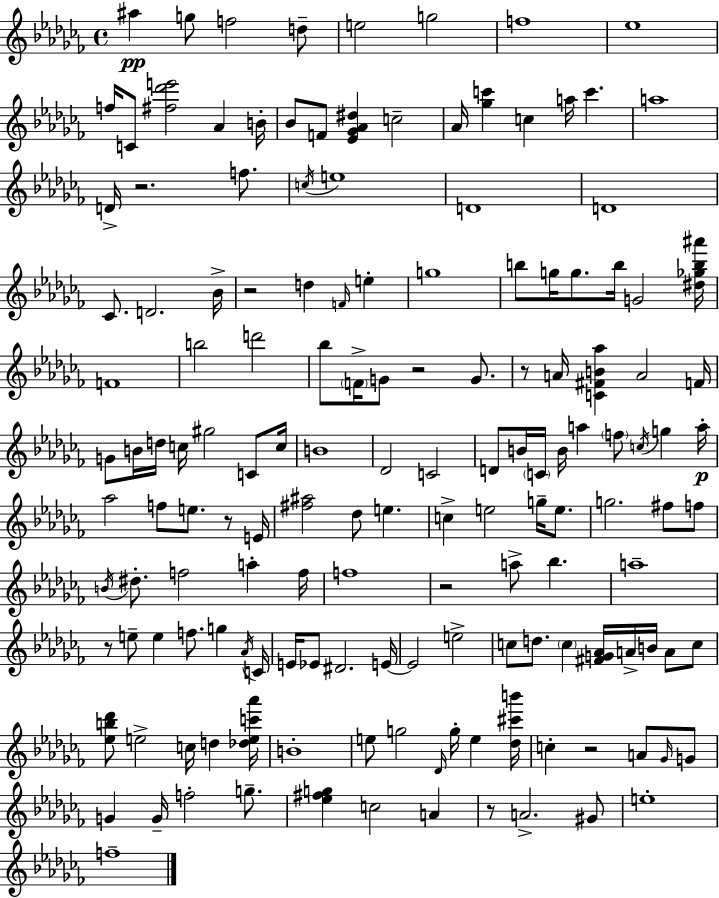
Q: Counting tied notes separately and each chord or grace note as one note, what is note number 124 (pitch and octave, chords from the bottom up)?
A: Db4